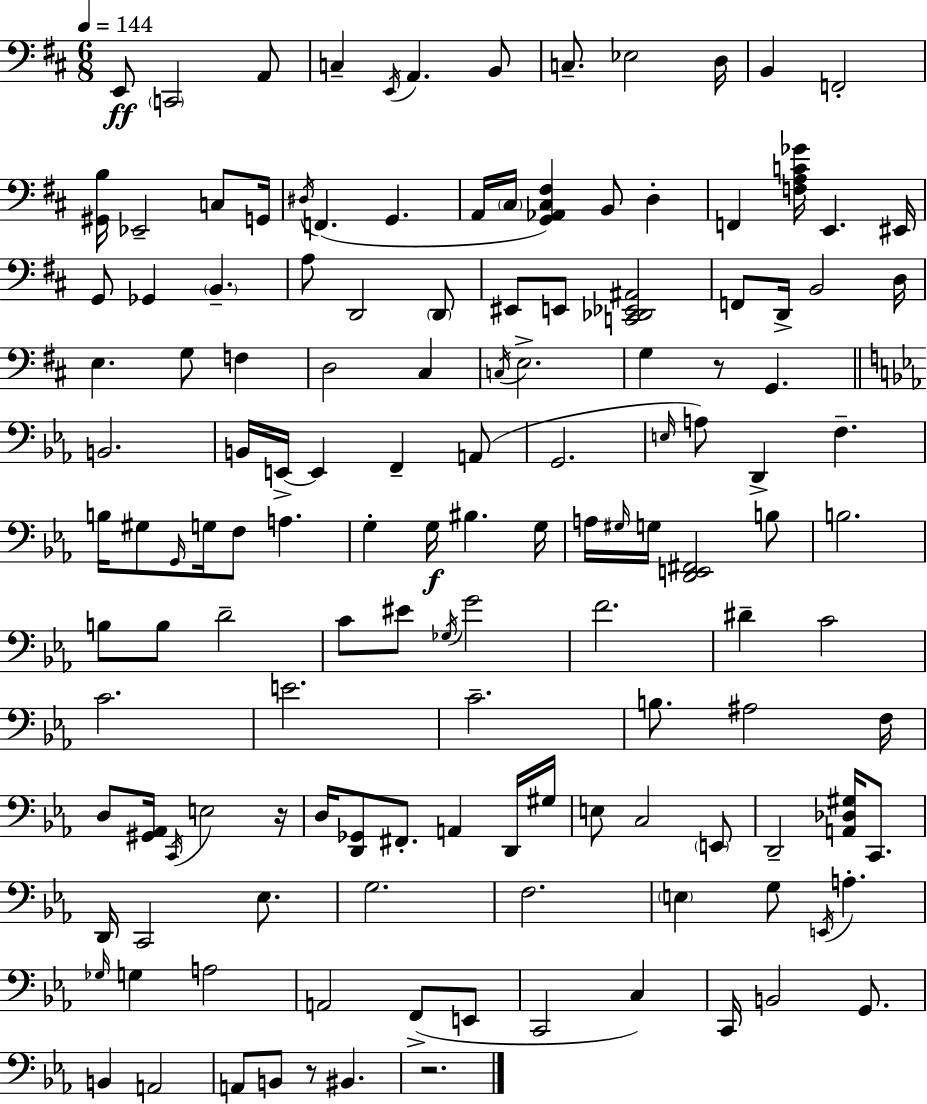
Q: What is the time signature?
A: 6/8